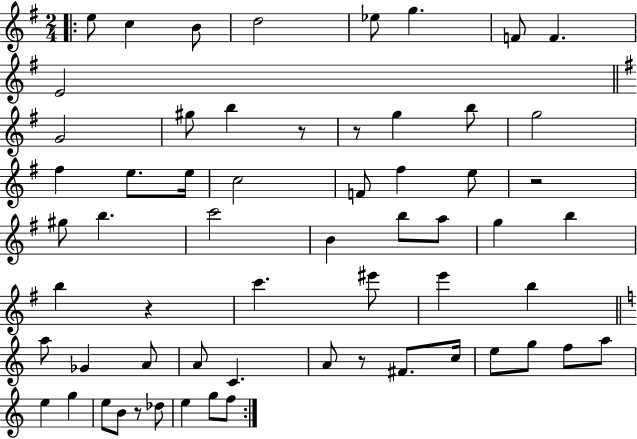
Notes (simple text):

E5/e C5/q B4/e D5/h Eb5/e G5/q. F4/e F4/q. E4/h G4/h G#5/e B5/q R/e R/e G5/q B5/e G5/h F#5/q E5/e. E5/s C5/h F4/e F#5/q E5/e R/h G#5/e B5/q. C6/h B4/q B5/e A5/e G5/q B5/q B5/q R/q C6/q. E#6/e E6/q B5/q A5/e Gb4/q A4/e A4/e C4/q. A4/e R/e F#4/e. C5/s E5/e G5/e F5/e A5/e E5/q G5/q E5/e B4/e R/e Db5/e E5/q G5/e F5/e